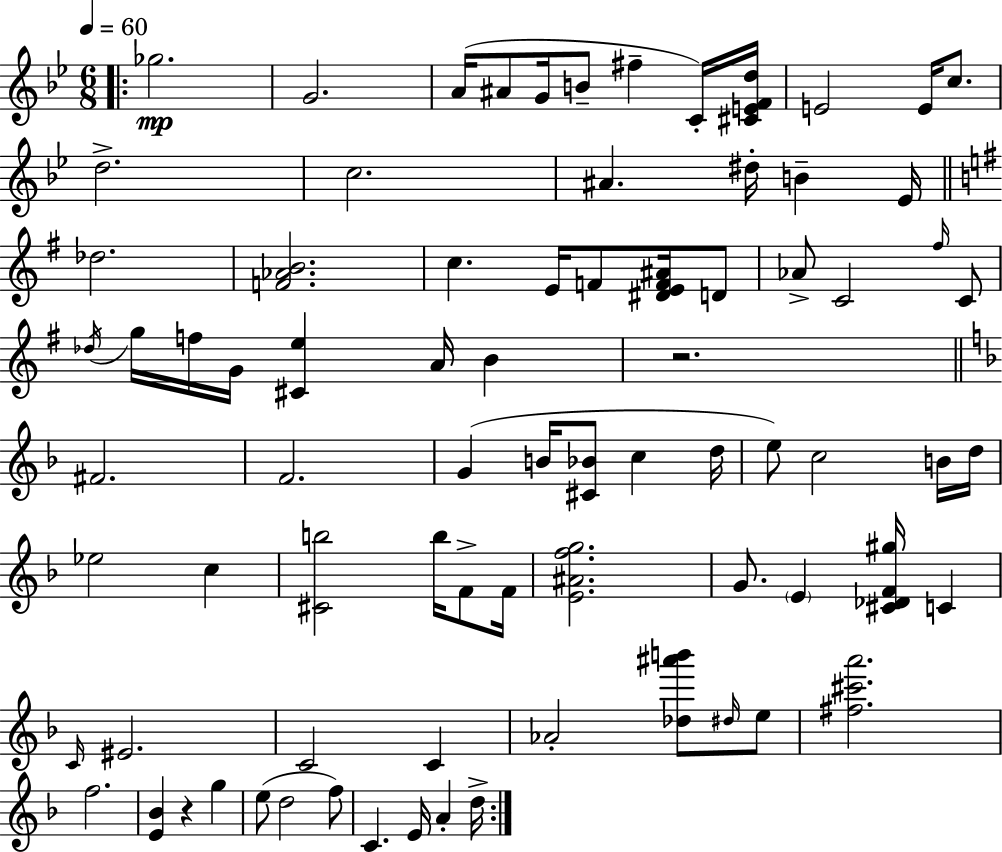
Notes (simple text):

Gb5/h. G4/h. A4/s A#4/e G4/s B4/e F#5/q C4/s [C#4,E4,F4,D5]/s E4/h E4/s C5/e. D5/h. C5/h. A#4/q. D#5/s B4/q Eb4/s Db5/h. [F4,Ab4,B4]/h. C5/q. E4/s F4/e [D#4,E4,F4,A#4]/s D4/e Ab4/e C4/h {F#5/s} C4/e {Db5/s} G5/s F5/s G4/s [C#4,E5]/q A4/s B4/q R/h. F#4/h. F4/h. G4/q B4/s [C#4,Bb4]/e C5/q D5/s E5/e C5/h B4/s D5/s Eb5/h C5/q [C#4,B5]/h B5/s F4/e F4/s [E4,A#4,F5,G5]/h. G4/e. E4/q [C#4,Db4,F4,G#5]/s C4/q {C4/s} E#4/h. C4/h C4/q Ab4/h [Db5,A#6,B6]/e {D#5/s} E5/e [F#5,C#6,A6]/h. F5/h. [E4,Bb4]/q R/q G5/q E5/e D5/h F5/e C4/q. E4/s A4/q D5/s